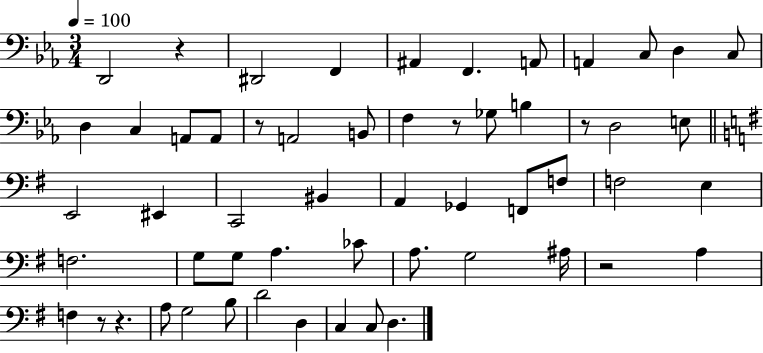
{
  \clef bass
  \numericTimeSignature
  \time 3/4
  \key ees \major
  \tempo 4 = 100
  d,2 r4 | dis,2 f,4 | ais,4 f,4. a,8 | a,4 c8 d4 c8 | \break d4 c4 a,8 a,8 | r8 a,2 b,8 | f4 r8 ges8 b4 | r8 d2 e8 | \break \bar "||" \break \key g \major e,2 eis,4 | c,2 bis,4 | a,4 ges,4 f,8 f8 | f2 e4 | \break f2. | g8 g8 a4. ces'8 | a8. g2 ais16 | r2 a4 | \break f4 r8 r4. | a8 g2 b8 | d'2 d4 | c4 c8 d4. | \break \bar "|."
}